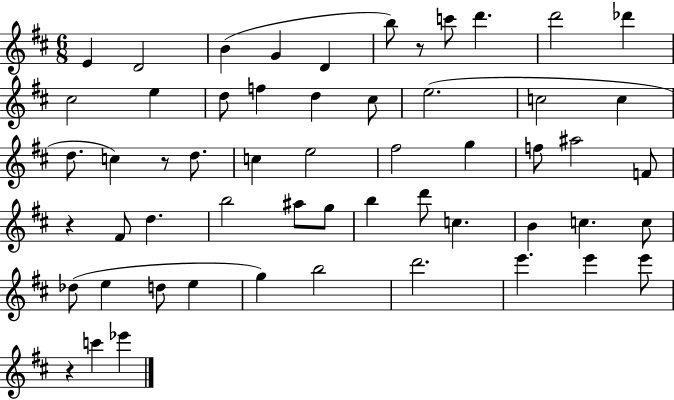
{
  \clef treble
  \numericTimeSignature
  \time 6/8
  \key d \major
  e'4 d'2 | b'4( g'4 d'4 | b''8) r8 c'''8 d'''4. | d'''2 des'''4 | \break cis''2 e''4 | d''8 f''4 d''4 cis''8 | e''2.( | c''2 c''4 | \break d''8. c''4) r8 d''8. | c''4 e''2 | fis''2 g''4 | f''8 ais''2 f'8 | \break r4 fis'8 d''4. | b''2 ais''8 g''8 | b''4 d'''8 c''4. | b'4 c''4. c''8 | \break des''8( e''4 d''8 e''4 | g''4) b''2 | d'''2. | e'''4. e'''4 e'''8 | \break r4 c'''4 ees'''4 | \bar "|."
}